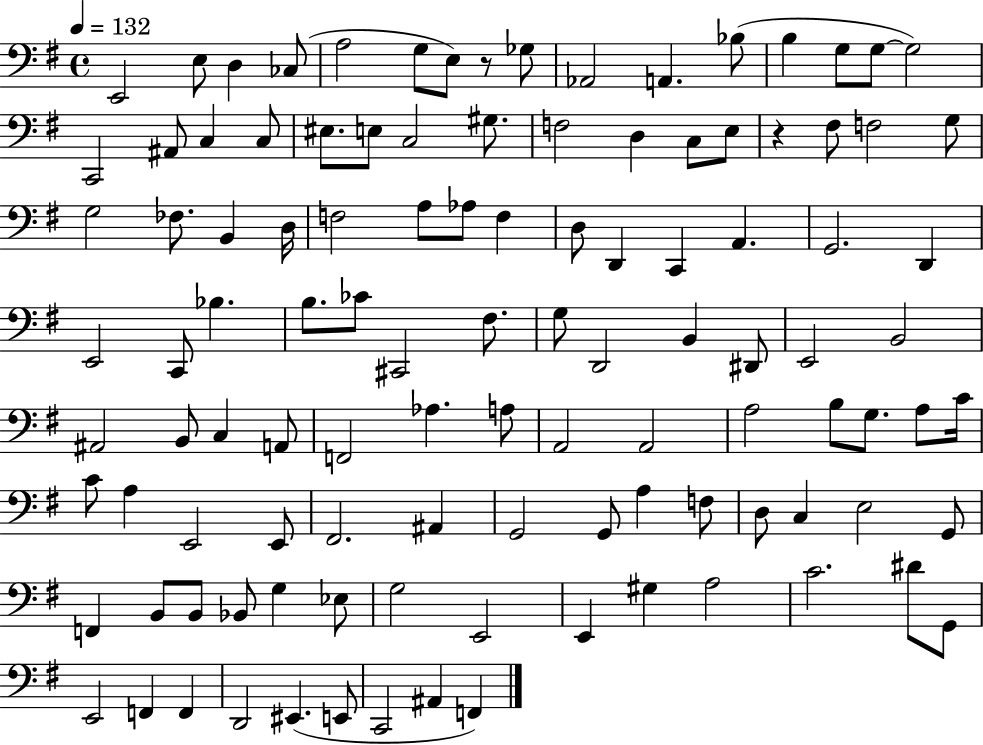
E2/h E3/e D3/q Cb3/e A3/h G3/e E3/e R/e Gb3/e Ab2/h A2/q. Bb3/e B3/q G3/e G3/e G3/h C2/h A#2/e C3/q C3/e E#3/e. E3/e C3/h G#3/e. F3/h D3/q C3/e E3/e R/q F#3/e F3/h G3/e G3/h Fb3/e. B2/q D3/s F3/h A3/e Ab3/e F3/q D3/e D2/q C2/q A2/q. G2/h. D2/q E2/h C2/e Bb3/q. B3/e. Cb4/e C#2/h F#3/e. G3/e D2/h B2/q D#2/e E2/h B2/h A#2/h B2/e C3/q A2/e F2/h Ab3/q. A3/e A2/h A2/h A3/h B3/e G3/e. A3/e C4/s C4/e A3/q E2/h E2/e F#2/h. A#2/q G2/h G2/e A3/q F3/e D3/e C3/q E3/h G2/e F2/q B2/e B2/e Bb2/e G3/q Eb3/e G3/h E2/h E2/q G#3/q A3/h C4/h. D#4/e G2/e E2/h F2/q F2/q D2/h E#2/q. E2/e C2/h A#2/q F2/q